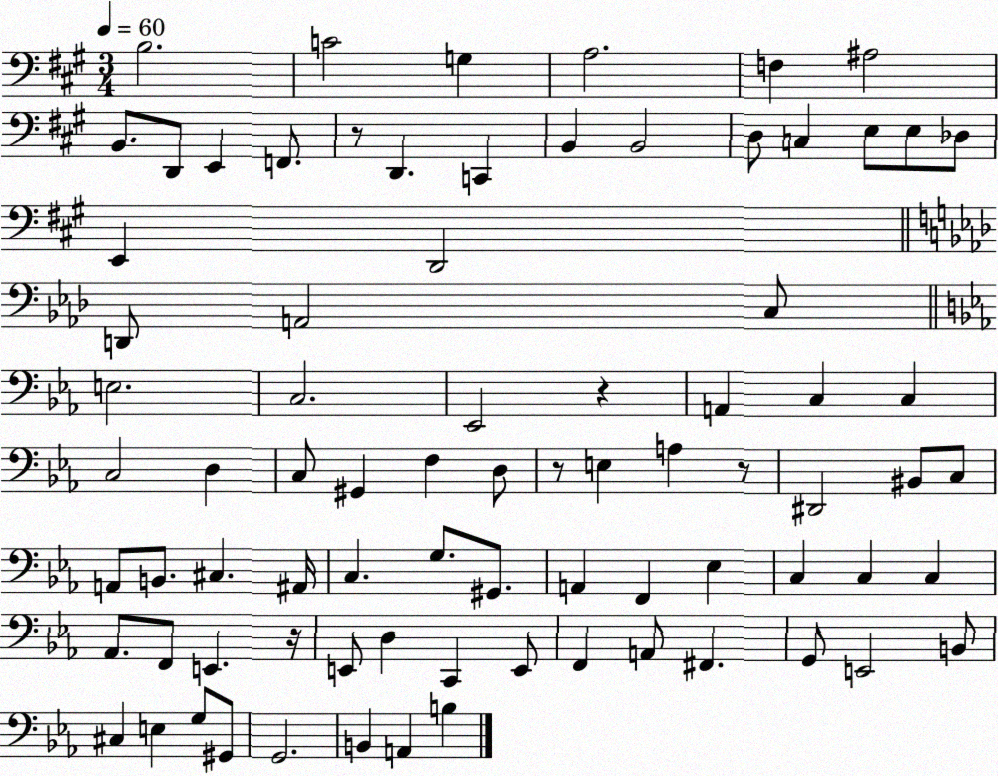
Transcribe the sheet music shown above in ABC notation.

X:1
T:
M:3/4
L:1/8
Q:1/4=60
K:A clef=bass
B,6 | =C4 =G,2 | A,6 | =F,2 ^A,4 |
B,,3/2 D,, E,,2 =F,,3/2 | z D,,3 =C,,2 | B,,2 B,,4 | D, =C,2 E, E, _D, |
E,,2 D,,4 ||
K:Ab clef=bass
=D,, =A,,4 C, ||
K:Eb clef=bass
=E,6 | C,6 | E,,4 z2 | =A,,2 C,2 C,2 |
C,4 D,2 | C, ^G,,2 F,2 D, | z =E,2 =A,2 z | ^D,,4 ^B,, C, |
=A,, =B,,3/2 ^C,3 ^A,,/2 | C,3 G,3/2 ^G,,3/2 | =A,,2 F,,2 E,2 | C,2 C,2 C,2 |
A,,3/2 F,, =E,,3 z/2 | =E,, D,2 C,,2 =E,, | F,,2 =A,, ^F,,3 | G,, =E,,4 =B,, |
^C,2 =E,2 G, ^G,, | G,,6 | =B,,2 =A,,2 =B,2 |]